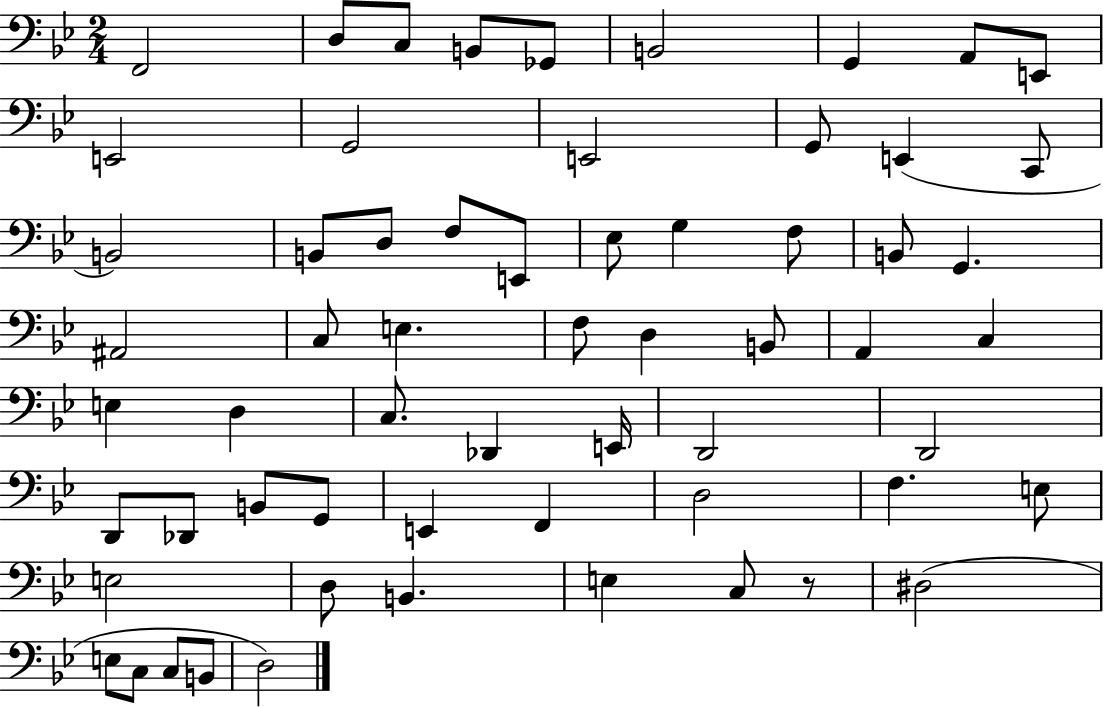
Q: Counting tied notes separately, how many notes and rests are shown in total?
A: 61